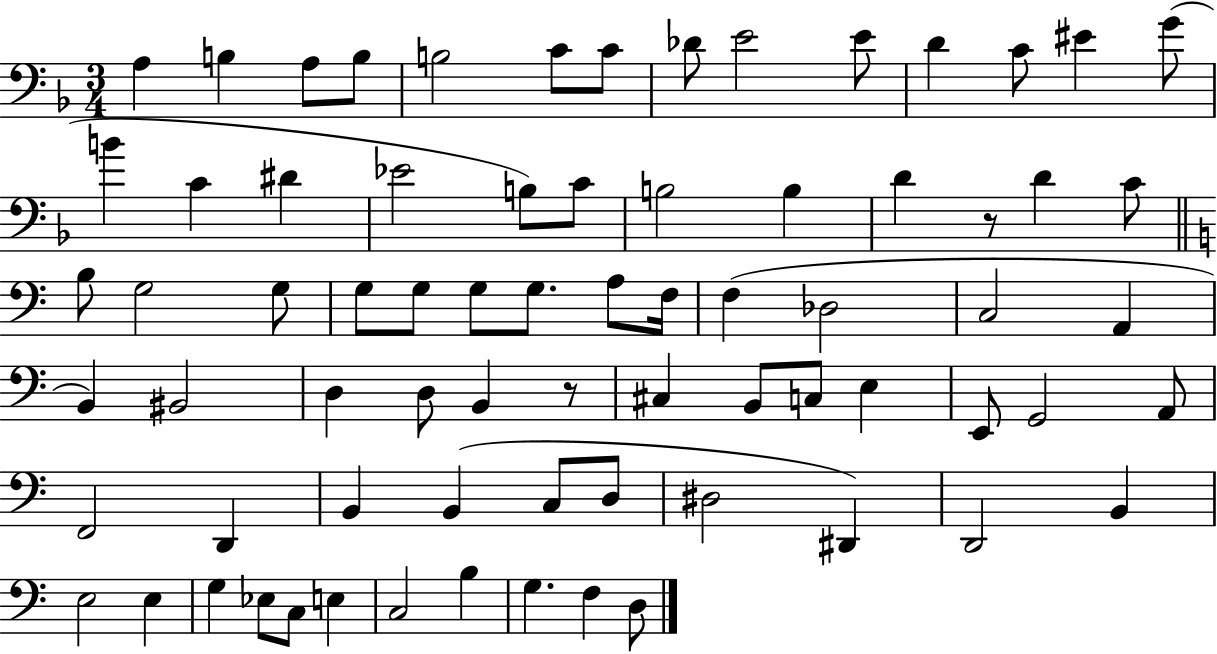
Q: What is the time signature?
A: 3/4